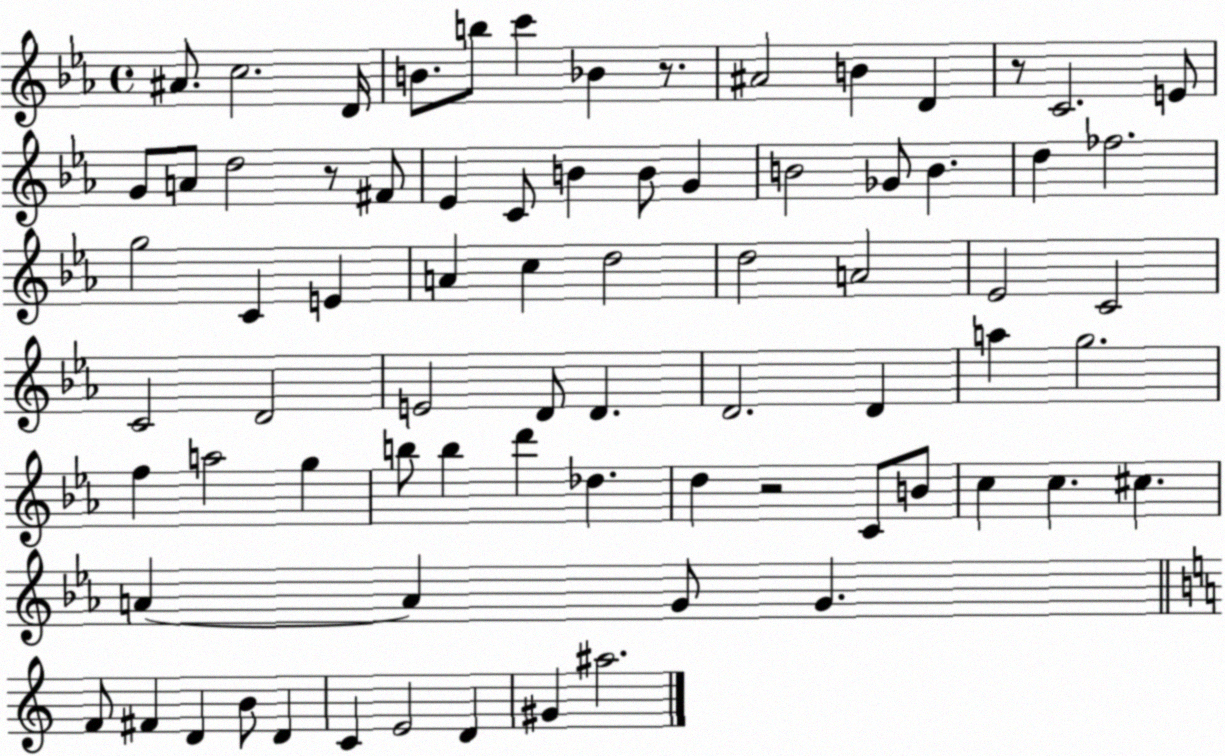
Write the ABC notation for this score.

X:1
T:
M:C
L:1/8
K:Eb
^A3/2 c6 D/2 | =B3/2 =b c'2 _B2 z3/2 | ^A4 =B2 D2 | z C6 =E |
G =A d4 z ^F | E2 C =B2 =B G2 | =B4 _G =B3 | d2 _f6 |
g4 C2 =E2 | =A2 c2 d4 | d4 =A4 | E4 C4 |
C4 D4 | =E4 D D3 | D6 D2 | =a2 g6 |
f2 =a4 g2 | =b =b2 d'2 _d3 | d2 z4 C =B | c2 c3 ^c3 |
=A2- =A2 G G3 ||
K:Am
F ^F2 D2 B D2 | C2 E4 D2 | ^G2 ^a6 |]